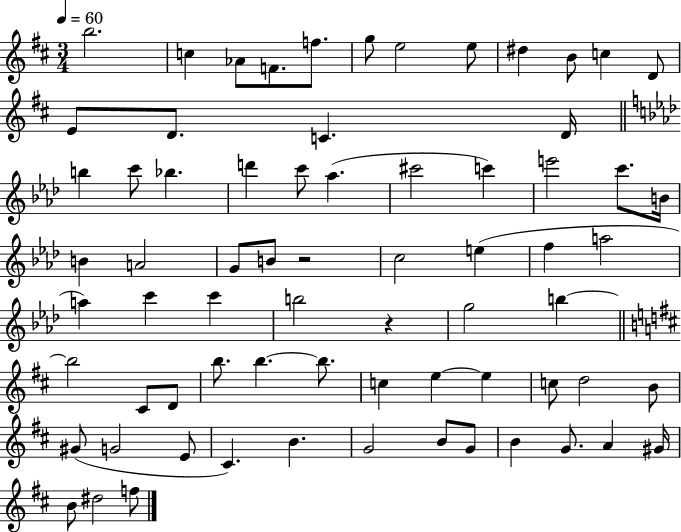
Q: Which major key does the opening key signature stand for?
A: D major